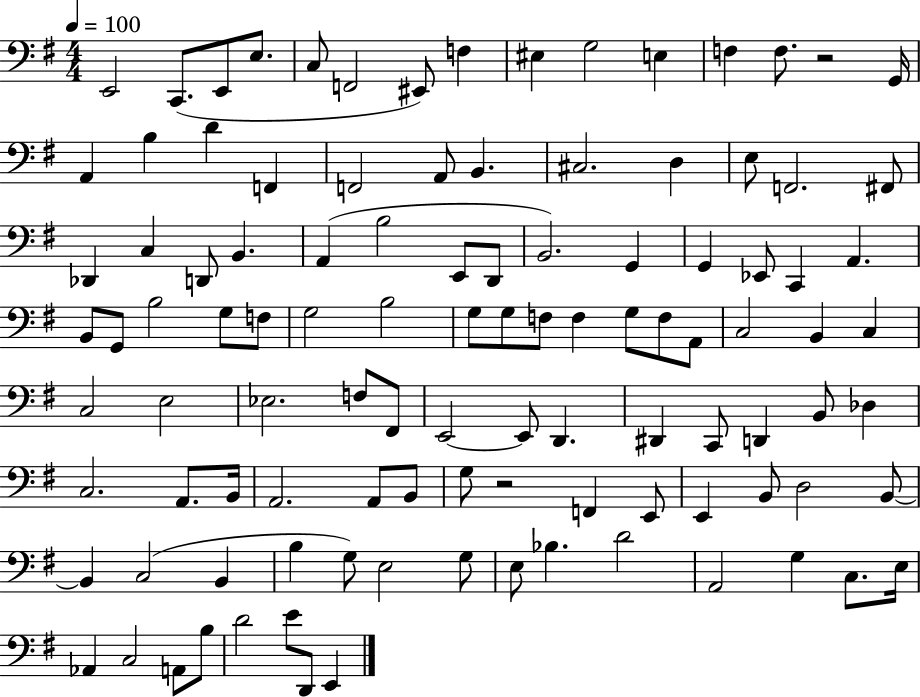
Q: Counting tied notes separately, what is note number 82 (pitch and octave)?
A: D3